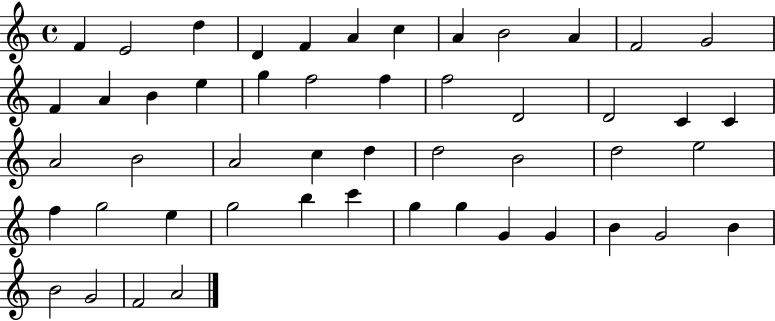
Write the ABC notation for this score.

X:1
T:
M:C
L:1/8
K:C
F2 E4 d2 | D2 F2 A2 c2 | A2 B4 A2 | F4 G4 |
F2 A2 B2 e2 | g2 f4 f2 | f4 D4 | D4 C2 C2 |
A4 B4 | A4 c2 d2 | d4 B4 | d4 e4 |
f2 g4 e2 | g4 b2 c'2 | g2 g2 G2 G2 | B2 G4 B2 |
B4 G4 | F4 A4 |]